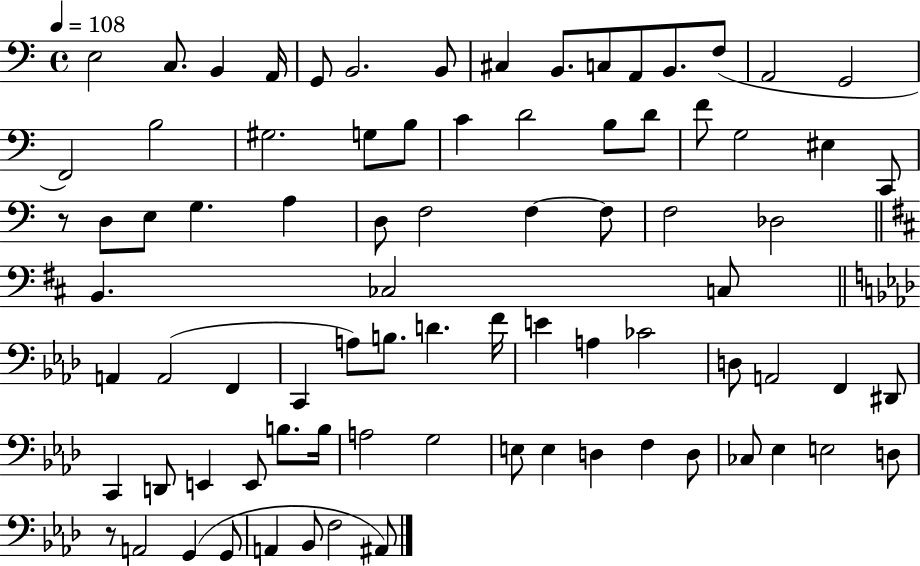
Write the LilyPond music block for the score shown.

{
  \clef bass
  \time 4/4
  \defaultTimeSignature
  \key c \major
  \tempo 4 = 108
  e2 c8. b,4 a,16 | g,8 b,2. b,8 | cis4 b,8. c8 a,8 b,8. f8( | a,2 g,2 | \break f,2) b2 | gis2. g8 b8 | c'4 d'2 b8 d'8 | f'8 g2 eis4 c,8 | \break r8 d8 e8 g4. a4 | d8 f2 f4~ f8 | f2 des2 | \bar "||" \break \key d \major b,4. ces2 c8 | \bar "||" \break \key aes \major a,4 a,2( f,4 | c,4 a8) b8. d'4. f'16 | e'4 a4 ces'2 | d8 a,2 f,4 dis,8 | \break c,4 d,8 e,4 e,8 b8. b16 | a2 g2 | e8 e4 d4 f4 d8 | ces8 ees4 e2 d8 | \break r8 a,2 g,4( g,8 | a,4 bes,8 f2 ais,8) | \bar "|."
}